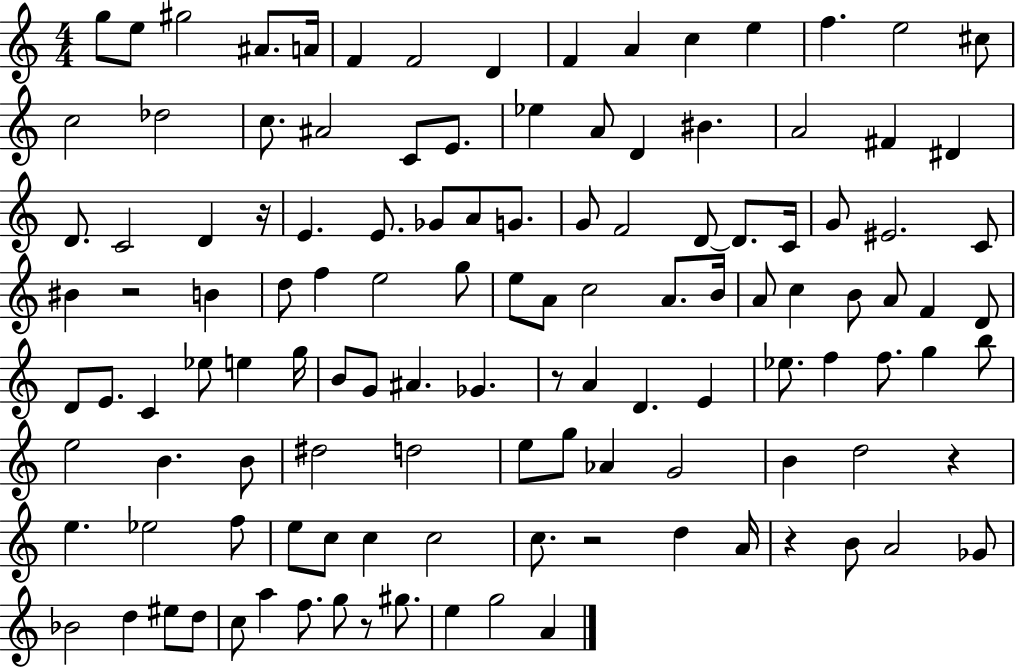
G5/e E5/e G#5/h A#4/e. A4/s F4/q F4/h D4/q F4/q A4/q C5/q E5/q F5/q. E5/h C#5/e C5/h Db5/h C5/e. A#4/h C4/e E4/e. Eb5/q A4/e D4/q B#4/q. A4/h F#4/q D#4/q D4/e. C4/h D4/q R/s E4/q. E4/e. Gb4/e A4/e G4/e. G4/e F4/h D4/e D4/e. C4/s G4/e E#4/h. C4/e B#4/q R/h B4/q D5/e F5/q E5/h G5/e E5/e A4/e C5/h A4/e. B4/s A4/e C5/q B4/e A4/e F4/q D4/e D4/e E4/e. C4/q Eb5/e E5/q G5/s B4/e G4/e A#4/q. Gb4/q. R/e A4/q D4/q. E4/q Eb5/e. F5/q F5/e. G5/q B5/e E5/h B4/q. B4/e D#5/h D5/h E5/e G5/e Ab4/q G4/h B4/q D5/h R/q E5/q. Eb5/h F5/e E5/e C5/e C5/q C5/h C5/e. R/h D5/q A4/s R/q B4/e A4/h Gb4/e Bb4/h D5/q E#5/e D5/e C5/e A5/q F5/e. G5/e R/e G#5/e. E5/q G5/h A4/q